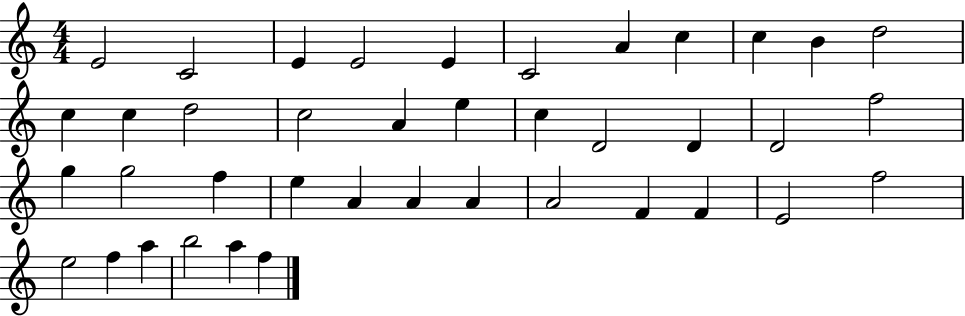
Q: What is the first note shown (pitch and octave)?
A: E4